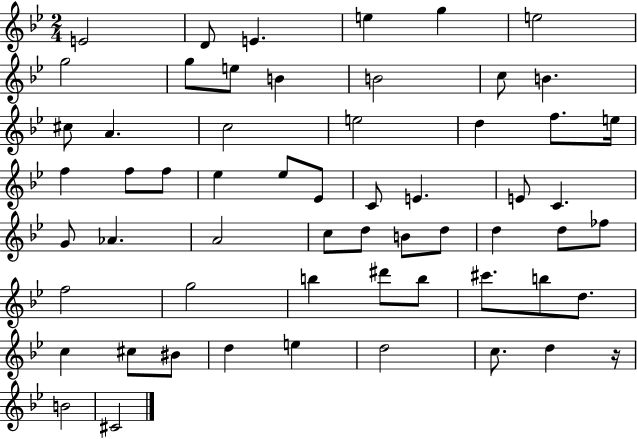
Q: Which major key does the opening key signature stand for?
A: Bb major